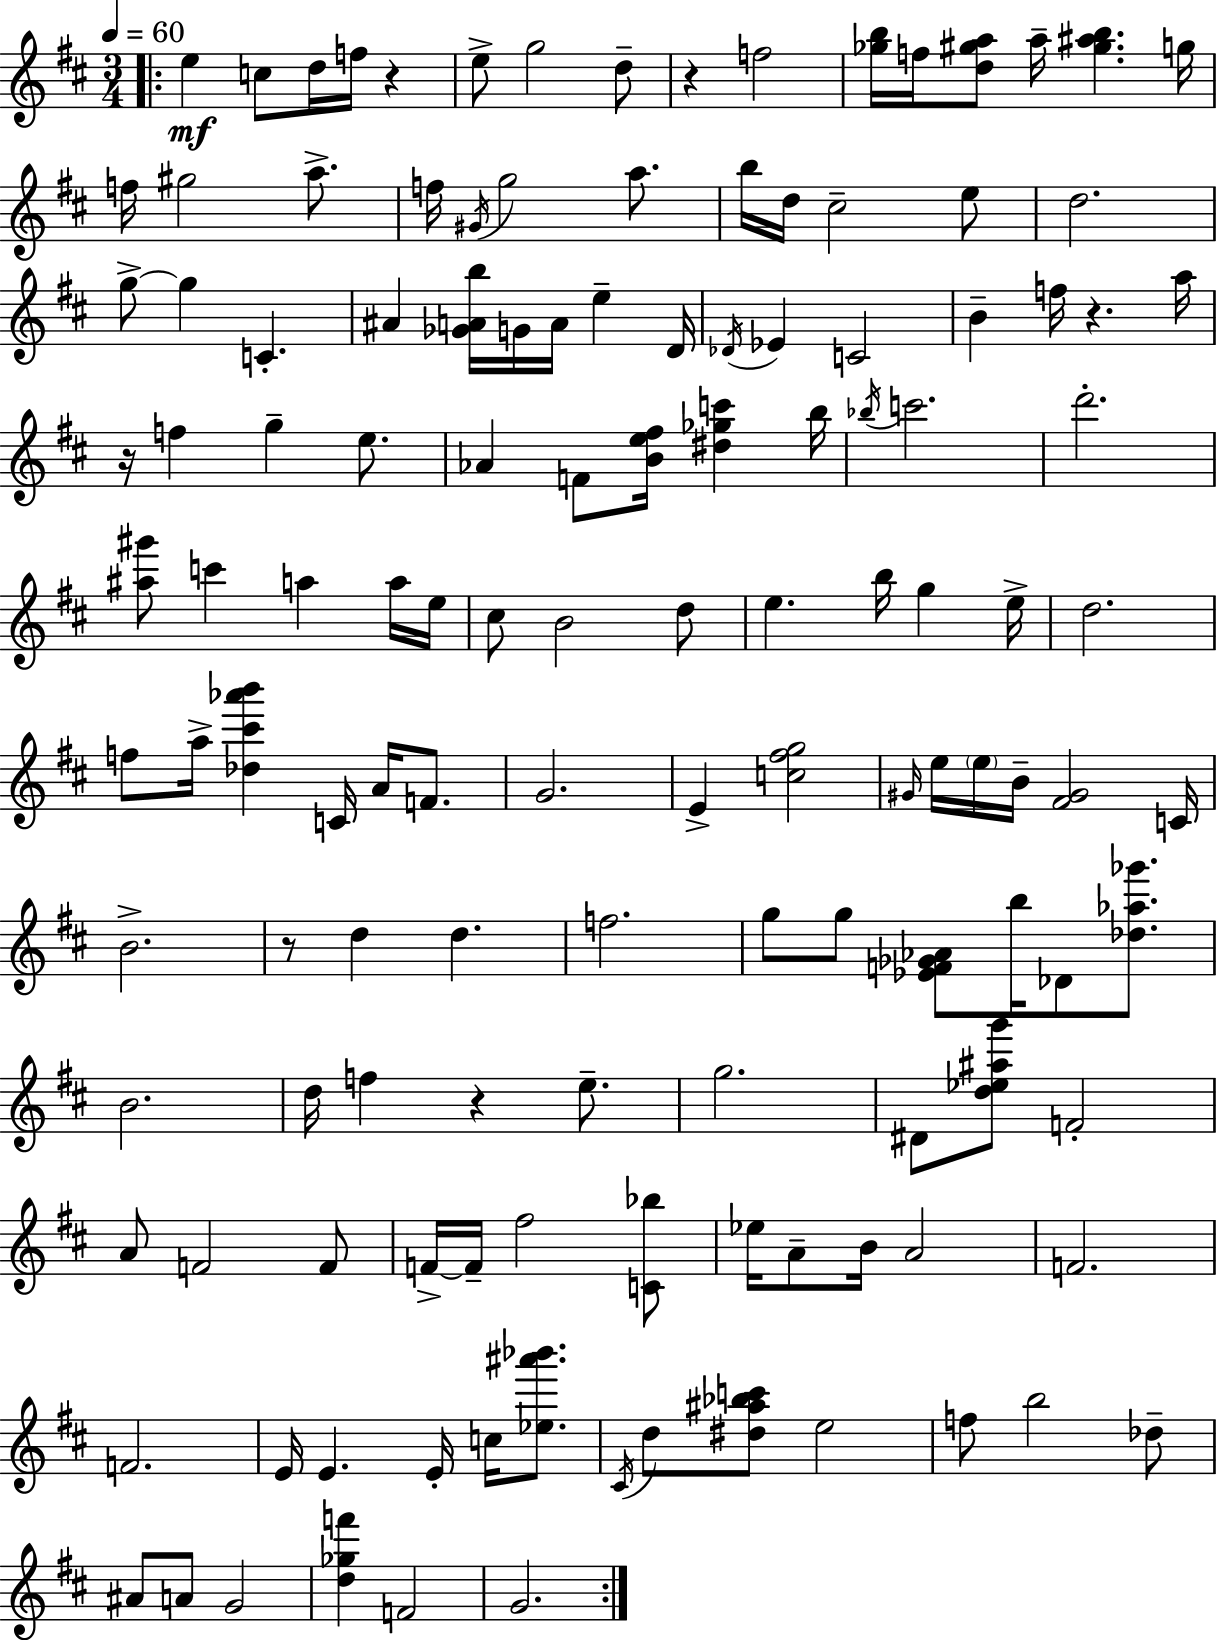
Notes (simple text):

E5/q C5/e D5/s F5/s R/q E5/e G5/h D5/e R/q F5/h [Gb5,B5]/s F5/s [D5,G#5,A5]/e A5/s [G#5,A#5,B5]/q. G5/s F5/s G#5/h A5/e. F5/s {G#4/s} G5/h A5/e. B5/s D5/s C#5/h E5/e D5/h. G5/e G5/q C4/q. A#4/q [Gb4,A4,B5]/s G4/s A4/s E5/q D4/s {Db4/s} Eb4/q C4/h B4/q F5/s R/q. A5/s R/s F5/q G5/q E5/e. Ab4/q F4/e [B4,E5,F#5]/s [D#5,Gb5,C6]/q B5/s {Bb5/s} C6/h. D6/h. [A#5,G#6]/e C6/q A5/q A5/s E5/s C#5/e B4/h D5/e E5/q. B5/s G5/q E5/s D5/h. F5/e A5/s [Db5,C#6,Ab6,B6]/q C4/s A4/s F4/e. G4/h. E4/q [C5,F#5,G5]/h {G#4/s} E5/s E5/s B4/s [F#4,G#4]/h C4/s B4/h. R/e D5/q D5/q. F5/h. G5/e G5/e [Eb4,F4,Gb4,Ab4]/e B5/s Db4/e [Db5,Ab5,Gb6]/e. B4/h. D5/s F5/q R/q E5/e. G5/h. D#4/e [D5,Eb5,A#5,G6]/e F4/h A4/e F4/h F4/e F4/s F4/s F#5/h [C4,Bb5]/e Eb5/s A4/e B4/s A4/h F4/h. F4/h. E4/s E4/q. E4/s C5/s [Eb5,A#6,Bb6]/e. {C#4/s} D5/e [D#5,A#5,Bb5,C6]/e E5/h F5/e B5/h Db5/e A#4/e A4/e G4/h [D5,Gb5,F6]/q F4/h G4/h.